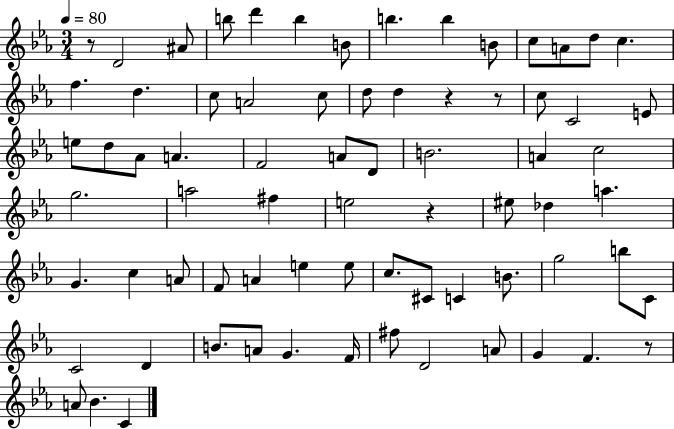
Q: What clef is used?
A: treble